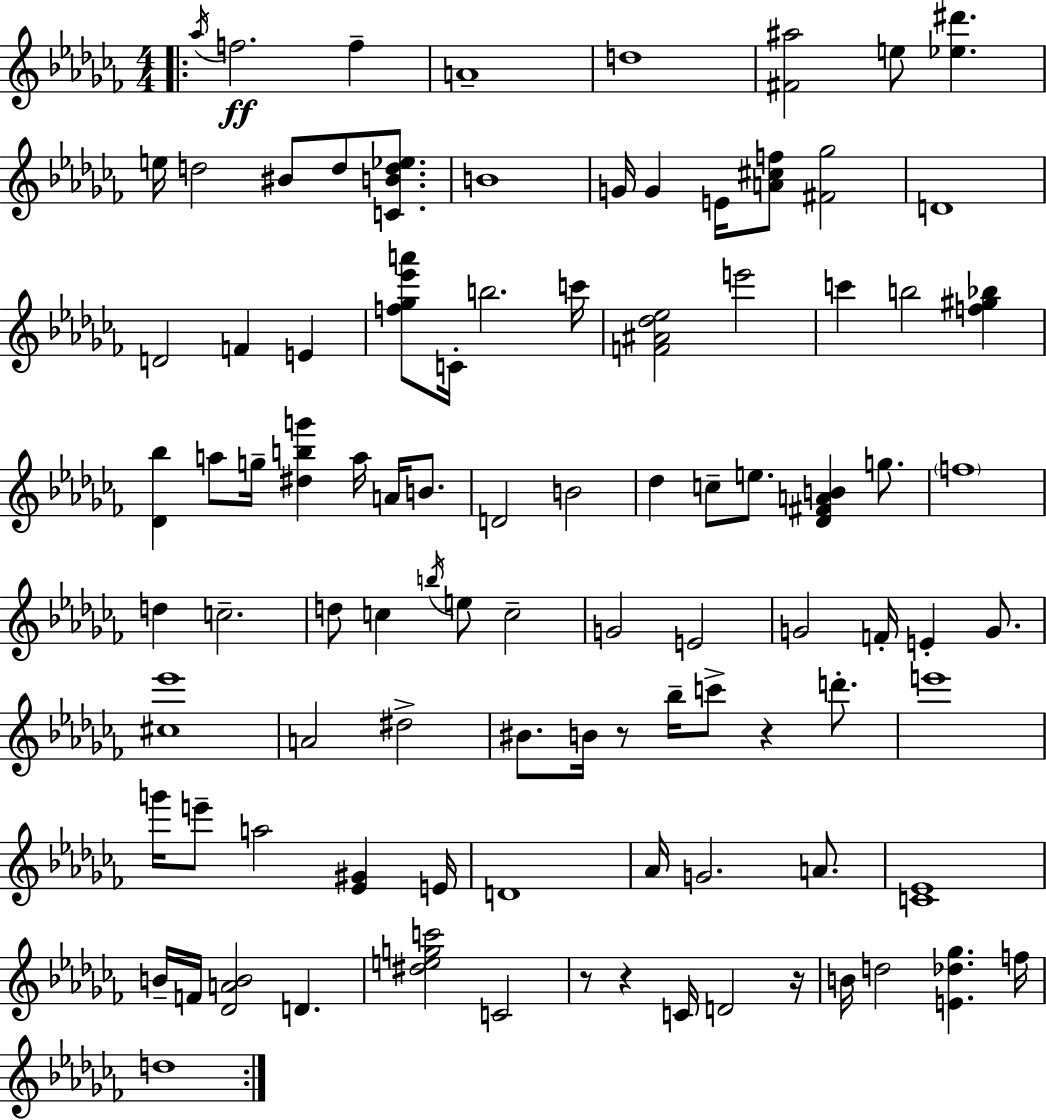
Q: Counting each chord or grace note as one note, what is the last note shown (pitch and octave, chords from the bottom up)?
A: D5